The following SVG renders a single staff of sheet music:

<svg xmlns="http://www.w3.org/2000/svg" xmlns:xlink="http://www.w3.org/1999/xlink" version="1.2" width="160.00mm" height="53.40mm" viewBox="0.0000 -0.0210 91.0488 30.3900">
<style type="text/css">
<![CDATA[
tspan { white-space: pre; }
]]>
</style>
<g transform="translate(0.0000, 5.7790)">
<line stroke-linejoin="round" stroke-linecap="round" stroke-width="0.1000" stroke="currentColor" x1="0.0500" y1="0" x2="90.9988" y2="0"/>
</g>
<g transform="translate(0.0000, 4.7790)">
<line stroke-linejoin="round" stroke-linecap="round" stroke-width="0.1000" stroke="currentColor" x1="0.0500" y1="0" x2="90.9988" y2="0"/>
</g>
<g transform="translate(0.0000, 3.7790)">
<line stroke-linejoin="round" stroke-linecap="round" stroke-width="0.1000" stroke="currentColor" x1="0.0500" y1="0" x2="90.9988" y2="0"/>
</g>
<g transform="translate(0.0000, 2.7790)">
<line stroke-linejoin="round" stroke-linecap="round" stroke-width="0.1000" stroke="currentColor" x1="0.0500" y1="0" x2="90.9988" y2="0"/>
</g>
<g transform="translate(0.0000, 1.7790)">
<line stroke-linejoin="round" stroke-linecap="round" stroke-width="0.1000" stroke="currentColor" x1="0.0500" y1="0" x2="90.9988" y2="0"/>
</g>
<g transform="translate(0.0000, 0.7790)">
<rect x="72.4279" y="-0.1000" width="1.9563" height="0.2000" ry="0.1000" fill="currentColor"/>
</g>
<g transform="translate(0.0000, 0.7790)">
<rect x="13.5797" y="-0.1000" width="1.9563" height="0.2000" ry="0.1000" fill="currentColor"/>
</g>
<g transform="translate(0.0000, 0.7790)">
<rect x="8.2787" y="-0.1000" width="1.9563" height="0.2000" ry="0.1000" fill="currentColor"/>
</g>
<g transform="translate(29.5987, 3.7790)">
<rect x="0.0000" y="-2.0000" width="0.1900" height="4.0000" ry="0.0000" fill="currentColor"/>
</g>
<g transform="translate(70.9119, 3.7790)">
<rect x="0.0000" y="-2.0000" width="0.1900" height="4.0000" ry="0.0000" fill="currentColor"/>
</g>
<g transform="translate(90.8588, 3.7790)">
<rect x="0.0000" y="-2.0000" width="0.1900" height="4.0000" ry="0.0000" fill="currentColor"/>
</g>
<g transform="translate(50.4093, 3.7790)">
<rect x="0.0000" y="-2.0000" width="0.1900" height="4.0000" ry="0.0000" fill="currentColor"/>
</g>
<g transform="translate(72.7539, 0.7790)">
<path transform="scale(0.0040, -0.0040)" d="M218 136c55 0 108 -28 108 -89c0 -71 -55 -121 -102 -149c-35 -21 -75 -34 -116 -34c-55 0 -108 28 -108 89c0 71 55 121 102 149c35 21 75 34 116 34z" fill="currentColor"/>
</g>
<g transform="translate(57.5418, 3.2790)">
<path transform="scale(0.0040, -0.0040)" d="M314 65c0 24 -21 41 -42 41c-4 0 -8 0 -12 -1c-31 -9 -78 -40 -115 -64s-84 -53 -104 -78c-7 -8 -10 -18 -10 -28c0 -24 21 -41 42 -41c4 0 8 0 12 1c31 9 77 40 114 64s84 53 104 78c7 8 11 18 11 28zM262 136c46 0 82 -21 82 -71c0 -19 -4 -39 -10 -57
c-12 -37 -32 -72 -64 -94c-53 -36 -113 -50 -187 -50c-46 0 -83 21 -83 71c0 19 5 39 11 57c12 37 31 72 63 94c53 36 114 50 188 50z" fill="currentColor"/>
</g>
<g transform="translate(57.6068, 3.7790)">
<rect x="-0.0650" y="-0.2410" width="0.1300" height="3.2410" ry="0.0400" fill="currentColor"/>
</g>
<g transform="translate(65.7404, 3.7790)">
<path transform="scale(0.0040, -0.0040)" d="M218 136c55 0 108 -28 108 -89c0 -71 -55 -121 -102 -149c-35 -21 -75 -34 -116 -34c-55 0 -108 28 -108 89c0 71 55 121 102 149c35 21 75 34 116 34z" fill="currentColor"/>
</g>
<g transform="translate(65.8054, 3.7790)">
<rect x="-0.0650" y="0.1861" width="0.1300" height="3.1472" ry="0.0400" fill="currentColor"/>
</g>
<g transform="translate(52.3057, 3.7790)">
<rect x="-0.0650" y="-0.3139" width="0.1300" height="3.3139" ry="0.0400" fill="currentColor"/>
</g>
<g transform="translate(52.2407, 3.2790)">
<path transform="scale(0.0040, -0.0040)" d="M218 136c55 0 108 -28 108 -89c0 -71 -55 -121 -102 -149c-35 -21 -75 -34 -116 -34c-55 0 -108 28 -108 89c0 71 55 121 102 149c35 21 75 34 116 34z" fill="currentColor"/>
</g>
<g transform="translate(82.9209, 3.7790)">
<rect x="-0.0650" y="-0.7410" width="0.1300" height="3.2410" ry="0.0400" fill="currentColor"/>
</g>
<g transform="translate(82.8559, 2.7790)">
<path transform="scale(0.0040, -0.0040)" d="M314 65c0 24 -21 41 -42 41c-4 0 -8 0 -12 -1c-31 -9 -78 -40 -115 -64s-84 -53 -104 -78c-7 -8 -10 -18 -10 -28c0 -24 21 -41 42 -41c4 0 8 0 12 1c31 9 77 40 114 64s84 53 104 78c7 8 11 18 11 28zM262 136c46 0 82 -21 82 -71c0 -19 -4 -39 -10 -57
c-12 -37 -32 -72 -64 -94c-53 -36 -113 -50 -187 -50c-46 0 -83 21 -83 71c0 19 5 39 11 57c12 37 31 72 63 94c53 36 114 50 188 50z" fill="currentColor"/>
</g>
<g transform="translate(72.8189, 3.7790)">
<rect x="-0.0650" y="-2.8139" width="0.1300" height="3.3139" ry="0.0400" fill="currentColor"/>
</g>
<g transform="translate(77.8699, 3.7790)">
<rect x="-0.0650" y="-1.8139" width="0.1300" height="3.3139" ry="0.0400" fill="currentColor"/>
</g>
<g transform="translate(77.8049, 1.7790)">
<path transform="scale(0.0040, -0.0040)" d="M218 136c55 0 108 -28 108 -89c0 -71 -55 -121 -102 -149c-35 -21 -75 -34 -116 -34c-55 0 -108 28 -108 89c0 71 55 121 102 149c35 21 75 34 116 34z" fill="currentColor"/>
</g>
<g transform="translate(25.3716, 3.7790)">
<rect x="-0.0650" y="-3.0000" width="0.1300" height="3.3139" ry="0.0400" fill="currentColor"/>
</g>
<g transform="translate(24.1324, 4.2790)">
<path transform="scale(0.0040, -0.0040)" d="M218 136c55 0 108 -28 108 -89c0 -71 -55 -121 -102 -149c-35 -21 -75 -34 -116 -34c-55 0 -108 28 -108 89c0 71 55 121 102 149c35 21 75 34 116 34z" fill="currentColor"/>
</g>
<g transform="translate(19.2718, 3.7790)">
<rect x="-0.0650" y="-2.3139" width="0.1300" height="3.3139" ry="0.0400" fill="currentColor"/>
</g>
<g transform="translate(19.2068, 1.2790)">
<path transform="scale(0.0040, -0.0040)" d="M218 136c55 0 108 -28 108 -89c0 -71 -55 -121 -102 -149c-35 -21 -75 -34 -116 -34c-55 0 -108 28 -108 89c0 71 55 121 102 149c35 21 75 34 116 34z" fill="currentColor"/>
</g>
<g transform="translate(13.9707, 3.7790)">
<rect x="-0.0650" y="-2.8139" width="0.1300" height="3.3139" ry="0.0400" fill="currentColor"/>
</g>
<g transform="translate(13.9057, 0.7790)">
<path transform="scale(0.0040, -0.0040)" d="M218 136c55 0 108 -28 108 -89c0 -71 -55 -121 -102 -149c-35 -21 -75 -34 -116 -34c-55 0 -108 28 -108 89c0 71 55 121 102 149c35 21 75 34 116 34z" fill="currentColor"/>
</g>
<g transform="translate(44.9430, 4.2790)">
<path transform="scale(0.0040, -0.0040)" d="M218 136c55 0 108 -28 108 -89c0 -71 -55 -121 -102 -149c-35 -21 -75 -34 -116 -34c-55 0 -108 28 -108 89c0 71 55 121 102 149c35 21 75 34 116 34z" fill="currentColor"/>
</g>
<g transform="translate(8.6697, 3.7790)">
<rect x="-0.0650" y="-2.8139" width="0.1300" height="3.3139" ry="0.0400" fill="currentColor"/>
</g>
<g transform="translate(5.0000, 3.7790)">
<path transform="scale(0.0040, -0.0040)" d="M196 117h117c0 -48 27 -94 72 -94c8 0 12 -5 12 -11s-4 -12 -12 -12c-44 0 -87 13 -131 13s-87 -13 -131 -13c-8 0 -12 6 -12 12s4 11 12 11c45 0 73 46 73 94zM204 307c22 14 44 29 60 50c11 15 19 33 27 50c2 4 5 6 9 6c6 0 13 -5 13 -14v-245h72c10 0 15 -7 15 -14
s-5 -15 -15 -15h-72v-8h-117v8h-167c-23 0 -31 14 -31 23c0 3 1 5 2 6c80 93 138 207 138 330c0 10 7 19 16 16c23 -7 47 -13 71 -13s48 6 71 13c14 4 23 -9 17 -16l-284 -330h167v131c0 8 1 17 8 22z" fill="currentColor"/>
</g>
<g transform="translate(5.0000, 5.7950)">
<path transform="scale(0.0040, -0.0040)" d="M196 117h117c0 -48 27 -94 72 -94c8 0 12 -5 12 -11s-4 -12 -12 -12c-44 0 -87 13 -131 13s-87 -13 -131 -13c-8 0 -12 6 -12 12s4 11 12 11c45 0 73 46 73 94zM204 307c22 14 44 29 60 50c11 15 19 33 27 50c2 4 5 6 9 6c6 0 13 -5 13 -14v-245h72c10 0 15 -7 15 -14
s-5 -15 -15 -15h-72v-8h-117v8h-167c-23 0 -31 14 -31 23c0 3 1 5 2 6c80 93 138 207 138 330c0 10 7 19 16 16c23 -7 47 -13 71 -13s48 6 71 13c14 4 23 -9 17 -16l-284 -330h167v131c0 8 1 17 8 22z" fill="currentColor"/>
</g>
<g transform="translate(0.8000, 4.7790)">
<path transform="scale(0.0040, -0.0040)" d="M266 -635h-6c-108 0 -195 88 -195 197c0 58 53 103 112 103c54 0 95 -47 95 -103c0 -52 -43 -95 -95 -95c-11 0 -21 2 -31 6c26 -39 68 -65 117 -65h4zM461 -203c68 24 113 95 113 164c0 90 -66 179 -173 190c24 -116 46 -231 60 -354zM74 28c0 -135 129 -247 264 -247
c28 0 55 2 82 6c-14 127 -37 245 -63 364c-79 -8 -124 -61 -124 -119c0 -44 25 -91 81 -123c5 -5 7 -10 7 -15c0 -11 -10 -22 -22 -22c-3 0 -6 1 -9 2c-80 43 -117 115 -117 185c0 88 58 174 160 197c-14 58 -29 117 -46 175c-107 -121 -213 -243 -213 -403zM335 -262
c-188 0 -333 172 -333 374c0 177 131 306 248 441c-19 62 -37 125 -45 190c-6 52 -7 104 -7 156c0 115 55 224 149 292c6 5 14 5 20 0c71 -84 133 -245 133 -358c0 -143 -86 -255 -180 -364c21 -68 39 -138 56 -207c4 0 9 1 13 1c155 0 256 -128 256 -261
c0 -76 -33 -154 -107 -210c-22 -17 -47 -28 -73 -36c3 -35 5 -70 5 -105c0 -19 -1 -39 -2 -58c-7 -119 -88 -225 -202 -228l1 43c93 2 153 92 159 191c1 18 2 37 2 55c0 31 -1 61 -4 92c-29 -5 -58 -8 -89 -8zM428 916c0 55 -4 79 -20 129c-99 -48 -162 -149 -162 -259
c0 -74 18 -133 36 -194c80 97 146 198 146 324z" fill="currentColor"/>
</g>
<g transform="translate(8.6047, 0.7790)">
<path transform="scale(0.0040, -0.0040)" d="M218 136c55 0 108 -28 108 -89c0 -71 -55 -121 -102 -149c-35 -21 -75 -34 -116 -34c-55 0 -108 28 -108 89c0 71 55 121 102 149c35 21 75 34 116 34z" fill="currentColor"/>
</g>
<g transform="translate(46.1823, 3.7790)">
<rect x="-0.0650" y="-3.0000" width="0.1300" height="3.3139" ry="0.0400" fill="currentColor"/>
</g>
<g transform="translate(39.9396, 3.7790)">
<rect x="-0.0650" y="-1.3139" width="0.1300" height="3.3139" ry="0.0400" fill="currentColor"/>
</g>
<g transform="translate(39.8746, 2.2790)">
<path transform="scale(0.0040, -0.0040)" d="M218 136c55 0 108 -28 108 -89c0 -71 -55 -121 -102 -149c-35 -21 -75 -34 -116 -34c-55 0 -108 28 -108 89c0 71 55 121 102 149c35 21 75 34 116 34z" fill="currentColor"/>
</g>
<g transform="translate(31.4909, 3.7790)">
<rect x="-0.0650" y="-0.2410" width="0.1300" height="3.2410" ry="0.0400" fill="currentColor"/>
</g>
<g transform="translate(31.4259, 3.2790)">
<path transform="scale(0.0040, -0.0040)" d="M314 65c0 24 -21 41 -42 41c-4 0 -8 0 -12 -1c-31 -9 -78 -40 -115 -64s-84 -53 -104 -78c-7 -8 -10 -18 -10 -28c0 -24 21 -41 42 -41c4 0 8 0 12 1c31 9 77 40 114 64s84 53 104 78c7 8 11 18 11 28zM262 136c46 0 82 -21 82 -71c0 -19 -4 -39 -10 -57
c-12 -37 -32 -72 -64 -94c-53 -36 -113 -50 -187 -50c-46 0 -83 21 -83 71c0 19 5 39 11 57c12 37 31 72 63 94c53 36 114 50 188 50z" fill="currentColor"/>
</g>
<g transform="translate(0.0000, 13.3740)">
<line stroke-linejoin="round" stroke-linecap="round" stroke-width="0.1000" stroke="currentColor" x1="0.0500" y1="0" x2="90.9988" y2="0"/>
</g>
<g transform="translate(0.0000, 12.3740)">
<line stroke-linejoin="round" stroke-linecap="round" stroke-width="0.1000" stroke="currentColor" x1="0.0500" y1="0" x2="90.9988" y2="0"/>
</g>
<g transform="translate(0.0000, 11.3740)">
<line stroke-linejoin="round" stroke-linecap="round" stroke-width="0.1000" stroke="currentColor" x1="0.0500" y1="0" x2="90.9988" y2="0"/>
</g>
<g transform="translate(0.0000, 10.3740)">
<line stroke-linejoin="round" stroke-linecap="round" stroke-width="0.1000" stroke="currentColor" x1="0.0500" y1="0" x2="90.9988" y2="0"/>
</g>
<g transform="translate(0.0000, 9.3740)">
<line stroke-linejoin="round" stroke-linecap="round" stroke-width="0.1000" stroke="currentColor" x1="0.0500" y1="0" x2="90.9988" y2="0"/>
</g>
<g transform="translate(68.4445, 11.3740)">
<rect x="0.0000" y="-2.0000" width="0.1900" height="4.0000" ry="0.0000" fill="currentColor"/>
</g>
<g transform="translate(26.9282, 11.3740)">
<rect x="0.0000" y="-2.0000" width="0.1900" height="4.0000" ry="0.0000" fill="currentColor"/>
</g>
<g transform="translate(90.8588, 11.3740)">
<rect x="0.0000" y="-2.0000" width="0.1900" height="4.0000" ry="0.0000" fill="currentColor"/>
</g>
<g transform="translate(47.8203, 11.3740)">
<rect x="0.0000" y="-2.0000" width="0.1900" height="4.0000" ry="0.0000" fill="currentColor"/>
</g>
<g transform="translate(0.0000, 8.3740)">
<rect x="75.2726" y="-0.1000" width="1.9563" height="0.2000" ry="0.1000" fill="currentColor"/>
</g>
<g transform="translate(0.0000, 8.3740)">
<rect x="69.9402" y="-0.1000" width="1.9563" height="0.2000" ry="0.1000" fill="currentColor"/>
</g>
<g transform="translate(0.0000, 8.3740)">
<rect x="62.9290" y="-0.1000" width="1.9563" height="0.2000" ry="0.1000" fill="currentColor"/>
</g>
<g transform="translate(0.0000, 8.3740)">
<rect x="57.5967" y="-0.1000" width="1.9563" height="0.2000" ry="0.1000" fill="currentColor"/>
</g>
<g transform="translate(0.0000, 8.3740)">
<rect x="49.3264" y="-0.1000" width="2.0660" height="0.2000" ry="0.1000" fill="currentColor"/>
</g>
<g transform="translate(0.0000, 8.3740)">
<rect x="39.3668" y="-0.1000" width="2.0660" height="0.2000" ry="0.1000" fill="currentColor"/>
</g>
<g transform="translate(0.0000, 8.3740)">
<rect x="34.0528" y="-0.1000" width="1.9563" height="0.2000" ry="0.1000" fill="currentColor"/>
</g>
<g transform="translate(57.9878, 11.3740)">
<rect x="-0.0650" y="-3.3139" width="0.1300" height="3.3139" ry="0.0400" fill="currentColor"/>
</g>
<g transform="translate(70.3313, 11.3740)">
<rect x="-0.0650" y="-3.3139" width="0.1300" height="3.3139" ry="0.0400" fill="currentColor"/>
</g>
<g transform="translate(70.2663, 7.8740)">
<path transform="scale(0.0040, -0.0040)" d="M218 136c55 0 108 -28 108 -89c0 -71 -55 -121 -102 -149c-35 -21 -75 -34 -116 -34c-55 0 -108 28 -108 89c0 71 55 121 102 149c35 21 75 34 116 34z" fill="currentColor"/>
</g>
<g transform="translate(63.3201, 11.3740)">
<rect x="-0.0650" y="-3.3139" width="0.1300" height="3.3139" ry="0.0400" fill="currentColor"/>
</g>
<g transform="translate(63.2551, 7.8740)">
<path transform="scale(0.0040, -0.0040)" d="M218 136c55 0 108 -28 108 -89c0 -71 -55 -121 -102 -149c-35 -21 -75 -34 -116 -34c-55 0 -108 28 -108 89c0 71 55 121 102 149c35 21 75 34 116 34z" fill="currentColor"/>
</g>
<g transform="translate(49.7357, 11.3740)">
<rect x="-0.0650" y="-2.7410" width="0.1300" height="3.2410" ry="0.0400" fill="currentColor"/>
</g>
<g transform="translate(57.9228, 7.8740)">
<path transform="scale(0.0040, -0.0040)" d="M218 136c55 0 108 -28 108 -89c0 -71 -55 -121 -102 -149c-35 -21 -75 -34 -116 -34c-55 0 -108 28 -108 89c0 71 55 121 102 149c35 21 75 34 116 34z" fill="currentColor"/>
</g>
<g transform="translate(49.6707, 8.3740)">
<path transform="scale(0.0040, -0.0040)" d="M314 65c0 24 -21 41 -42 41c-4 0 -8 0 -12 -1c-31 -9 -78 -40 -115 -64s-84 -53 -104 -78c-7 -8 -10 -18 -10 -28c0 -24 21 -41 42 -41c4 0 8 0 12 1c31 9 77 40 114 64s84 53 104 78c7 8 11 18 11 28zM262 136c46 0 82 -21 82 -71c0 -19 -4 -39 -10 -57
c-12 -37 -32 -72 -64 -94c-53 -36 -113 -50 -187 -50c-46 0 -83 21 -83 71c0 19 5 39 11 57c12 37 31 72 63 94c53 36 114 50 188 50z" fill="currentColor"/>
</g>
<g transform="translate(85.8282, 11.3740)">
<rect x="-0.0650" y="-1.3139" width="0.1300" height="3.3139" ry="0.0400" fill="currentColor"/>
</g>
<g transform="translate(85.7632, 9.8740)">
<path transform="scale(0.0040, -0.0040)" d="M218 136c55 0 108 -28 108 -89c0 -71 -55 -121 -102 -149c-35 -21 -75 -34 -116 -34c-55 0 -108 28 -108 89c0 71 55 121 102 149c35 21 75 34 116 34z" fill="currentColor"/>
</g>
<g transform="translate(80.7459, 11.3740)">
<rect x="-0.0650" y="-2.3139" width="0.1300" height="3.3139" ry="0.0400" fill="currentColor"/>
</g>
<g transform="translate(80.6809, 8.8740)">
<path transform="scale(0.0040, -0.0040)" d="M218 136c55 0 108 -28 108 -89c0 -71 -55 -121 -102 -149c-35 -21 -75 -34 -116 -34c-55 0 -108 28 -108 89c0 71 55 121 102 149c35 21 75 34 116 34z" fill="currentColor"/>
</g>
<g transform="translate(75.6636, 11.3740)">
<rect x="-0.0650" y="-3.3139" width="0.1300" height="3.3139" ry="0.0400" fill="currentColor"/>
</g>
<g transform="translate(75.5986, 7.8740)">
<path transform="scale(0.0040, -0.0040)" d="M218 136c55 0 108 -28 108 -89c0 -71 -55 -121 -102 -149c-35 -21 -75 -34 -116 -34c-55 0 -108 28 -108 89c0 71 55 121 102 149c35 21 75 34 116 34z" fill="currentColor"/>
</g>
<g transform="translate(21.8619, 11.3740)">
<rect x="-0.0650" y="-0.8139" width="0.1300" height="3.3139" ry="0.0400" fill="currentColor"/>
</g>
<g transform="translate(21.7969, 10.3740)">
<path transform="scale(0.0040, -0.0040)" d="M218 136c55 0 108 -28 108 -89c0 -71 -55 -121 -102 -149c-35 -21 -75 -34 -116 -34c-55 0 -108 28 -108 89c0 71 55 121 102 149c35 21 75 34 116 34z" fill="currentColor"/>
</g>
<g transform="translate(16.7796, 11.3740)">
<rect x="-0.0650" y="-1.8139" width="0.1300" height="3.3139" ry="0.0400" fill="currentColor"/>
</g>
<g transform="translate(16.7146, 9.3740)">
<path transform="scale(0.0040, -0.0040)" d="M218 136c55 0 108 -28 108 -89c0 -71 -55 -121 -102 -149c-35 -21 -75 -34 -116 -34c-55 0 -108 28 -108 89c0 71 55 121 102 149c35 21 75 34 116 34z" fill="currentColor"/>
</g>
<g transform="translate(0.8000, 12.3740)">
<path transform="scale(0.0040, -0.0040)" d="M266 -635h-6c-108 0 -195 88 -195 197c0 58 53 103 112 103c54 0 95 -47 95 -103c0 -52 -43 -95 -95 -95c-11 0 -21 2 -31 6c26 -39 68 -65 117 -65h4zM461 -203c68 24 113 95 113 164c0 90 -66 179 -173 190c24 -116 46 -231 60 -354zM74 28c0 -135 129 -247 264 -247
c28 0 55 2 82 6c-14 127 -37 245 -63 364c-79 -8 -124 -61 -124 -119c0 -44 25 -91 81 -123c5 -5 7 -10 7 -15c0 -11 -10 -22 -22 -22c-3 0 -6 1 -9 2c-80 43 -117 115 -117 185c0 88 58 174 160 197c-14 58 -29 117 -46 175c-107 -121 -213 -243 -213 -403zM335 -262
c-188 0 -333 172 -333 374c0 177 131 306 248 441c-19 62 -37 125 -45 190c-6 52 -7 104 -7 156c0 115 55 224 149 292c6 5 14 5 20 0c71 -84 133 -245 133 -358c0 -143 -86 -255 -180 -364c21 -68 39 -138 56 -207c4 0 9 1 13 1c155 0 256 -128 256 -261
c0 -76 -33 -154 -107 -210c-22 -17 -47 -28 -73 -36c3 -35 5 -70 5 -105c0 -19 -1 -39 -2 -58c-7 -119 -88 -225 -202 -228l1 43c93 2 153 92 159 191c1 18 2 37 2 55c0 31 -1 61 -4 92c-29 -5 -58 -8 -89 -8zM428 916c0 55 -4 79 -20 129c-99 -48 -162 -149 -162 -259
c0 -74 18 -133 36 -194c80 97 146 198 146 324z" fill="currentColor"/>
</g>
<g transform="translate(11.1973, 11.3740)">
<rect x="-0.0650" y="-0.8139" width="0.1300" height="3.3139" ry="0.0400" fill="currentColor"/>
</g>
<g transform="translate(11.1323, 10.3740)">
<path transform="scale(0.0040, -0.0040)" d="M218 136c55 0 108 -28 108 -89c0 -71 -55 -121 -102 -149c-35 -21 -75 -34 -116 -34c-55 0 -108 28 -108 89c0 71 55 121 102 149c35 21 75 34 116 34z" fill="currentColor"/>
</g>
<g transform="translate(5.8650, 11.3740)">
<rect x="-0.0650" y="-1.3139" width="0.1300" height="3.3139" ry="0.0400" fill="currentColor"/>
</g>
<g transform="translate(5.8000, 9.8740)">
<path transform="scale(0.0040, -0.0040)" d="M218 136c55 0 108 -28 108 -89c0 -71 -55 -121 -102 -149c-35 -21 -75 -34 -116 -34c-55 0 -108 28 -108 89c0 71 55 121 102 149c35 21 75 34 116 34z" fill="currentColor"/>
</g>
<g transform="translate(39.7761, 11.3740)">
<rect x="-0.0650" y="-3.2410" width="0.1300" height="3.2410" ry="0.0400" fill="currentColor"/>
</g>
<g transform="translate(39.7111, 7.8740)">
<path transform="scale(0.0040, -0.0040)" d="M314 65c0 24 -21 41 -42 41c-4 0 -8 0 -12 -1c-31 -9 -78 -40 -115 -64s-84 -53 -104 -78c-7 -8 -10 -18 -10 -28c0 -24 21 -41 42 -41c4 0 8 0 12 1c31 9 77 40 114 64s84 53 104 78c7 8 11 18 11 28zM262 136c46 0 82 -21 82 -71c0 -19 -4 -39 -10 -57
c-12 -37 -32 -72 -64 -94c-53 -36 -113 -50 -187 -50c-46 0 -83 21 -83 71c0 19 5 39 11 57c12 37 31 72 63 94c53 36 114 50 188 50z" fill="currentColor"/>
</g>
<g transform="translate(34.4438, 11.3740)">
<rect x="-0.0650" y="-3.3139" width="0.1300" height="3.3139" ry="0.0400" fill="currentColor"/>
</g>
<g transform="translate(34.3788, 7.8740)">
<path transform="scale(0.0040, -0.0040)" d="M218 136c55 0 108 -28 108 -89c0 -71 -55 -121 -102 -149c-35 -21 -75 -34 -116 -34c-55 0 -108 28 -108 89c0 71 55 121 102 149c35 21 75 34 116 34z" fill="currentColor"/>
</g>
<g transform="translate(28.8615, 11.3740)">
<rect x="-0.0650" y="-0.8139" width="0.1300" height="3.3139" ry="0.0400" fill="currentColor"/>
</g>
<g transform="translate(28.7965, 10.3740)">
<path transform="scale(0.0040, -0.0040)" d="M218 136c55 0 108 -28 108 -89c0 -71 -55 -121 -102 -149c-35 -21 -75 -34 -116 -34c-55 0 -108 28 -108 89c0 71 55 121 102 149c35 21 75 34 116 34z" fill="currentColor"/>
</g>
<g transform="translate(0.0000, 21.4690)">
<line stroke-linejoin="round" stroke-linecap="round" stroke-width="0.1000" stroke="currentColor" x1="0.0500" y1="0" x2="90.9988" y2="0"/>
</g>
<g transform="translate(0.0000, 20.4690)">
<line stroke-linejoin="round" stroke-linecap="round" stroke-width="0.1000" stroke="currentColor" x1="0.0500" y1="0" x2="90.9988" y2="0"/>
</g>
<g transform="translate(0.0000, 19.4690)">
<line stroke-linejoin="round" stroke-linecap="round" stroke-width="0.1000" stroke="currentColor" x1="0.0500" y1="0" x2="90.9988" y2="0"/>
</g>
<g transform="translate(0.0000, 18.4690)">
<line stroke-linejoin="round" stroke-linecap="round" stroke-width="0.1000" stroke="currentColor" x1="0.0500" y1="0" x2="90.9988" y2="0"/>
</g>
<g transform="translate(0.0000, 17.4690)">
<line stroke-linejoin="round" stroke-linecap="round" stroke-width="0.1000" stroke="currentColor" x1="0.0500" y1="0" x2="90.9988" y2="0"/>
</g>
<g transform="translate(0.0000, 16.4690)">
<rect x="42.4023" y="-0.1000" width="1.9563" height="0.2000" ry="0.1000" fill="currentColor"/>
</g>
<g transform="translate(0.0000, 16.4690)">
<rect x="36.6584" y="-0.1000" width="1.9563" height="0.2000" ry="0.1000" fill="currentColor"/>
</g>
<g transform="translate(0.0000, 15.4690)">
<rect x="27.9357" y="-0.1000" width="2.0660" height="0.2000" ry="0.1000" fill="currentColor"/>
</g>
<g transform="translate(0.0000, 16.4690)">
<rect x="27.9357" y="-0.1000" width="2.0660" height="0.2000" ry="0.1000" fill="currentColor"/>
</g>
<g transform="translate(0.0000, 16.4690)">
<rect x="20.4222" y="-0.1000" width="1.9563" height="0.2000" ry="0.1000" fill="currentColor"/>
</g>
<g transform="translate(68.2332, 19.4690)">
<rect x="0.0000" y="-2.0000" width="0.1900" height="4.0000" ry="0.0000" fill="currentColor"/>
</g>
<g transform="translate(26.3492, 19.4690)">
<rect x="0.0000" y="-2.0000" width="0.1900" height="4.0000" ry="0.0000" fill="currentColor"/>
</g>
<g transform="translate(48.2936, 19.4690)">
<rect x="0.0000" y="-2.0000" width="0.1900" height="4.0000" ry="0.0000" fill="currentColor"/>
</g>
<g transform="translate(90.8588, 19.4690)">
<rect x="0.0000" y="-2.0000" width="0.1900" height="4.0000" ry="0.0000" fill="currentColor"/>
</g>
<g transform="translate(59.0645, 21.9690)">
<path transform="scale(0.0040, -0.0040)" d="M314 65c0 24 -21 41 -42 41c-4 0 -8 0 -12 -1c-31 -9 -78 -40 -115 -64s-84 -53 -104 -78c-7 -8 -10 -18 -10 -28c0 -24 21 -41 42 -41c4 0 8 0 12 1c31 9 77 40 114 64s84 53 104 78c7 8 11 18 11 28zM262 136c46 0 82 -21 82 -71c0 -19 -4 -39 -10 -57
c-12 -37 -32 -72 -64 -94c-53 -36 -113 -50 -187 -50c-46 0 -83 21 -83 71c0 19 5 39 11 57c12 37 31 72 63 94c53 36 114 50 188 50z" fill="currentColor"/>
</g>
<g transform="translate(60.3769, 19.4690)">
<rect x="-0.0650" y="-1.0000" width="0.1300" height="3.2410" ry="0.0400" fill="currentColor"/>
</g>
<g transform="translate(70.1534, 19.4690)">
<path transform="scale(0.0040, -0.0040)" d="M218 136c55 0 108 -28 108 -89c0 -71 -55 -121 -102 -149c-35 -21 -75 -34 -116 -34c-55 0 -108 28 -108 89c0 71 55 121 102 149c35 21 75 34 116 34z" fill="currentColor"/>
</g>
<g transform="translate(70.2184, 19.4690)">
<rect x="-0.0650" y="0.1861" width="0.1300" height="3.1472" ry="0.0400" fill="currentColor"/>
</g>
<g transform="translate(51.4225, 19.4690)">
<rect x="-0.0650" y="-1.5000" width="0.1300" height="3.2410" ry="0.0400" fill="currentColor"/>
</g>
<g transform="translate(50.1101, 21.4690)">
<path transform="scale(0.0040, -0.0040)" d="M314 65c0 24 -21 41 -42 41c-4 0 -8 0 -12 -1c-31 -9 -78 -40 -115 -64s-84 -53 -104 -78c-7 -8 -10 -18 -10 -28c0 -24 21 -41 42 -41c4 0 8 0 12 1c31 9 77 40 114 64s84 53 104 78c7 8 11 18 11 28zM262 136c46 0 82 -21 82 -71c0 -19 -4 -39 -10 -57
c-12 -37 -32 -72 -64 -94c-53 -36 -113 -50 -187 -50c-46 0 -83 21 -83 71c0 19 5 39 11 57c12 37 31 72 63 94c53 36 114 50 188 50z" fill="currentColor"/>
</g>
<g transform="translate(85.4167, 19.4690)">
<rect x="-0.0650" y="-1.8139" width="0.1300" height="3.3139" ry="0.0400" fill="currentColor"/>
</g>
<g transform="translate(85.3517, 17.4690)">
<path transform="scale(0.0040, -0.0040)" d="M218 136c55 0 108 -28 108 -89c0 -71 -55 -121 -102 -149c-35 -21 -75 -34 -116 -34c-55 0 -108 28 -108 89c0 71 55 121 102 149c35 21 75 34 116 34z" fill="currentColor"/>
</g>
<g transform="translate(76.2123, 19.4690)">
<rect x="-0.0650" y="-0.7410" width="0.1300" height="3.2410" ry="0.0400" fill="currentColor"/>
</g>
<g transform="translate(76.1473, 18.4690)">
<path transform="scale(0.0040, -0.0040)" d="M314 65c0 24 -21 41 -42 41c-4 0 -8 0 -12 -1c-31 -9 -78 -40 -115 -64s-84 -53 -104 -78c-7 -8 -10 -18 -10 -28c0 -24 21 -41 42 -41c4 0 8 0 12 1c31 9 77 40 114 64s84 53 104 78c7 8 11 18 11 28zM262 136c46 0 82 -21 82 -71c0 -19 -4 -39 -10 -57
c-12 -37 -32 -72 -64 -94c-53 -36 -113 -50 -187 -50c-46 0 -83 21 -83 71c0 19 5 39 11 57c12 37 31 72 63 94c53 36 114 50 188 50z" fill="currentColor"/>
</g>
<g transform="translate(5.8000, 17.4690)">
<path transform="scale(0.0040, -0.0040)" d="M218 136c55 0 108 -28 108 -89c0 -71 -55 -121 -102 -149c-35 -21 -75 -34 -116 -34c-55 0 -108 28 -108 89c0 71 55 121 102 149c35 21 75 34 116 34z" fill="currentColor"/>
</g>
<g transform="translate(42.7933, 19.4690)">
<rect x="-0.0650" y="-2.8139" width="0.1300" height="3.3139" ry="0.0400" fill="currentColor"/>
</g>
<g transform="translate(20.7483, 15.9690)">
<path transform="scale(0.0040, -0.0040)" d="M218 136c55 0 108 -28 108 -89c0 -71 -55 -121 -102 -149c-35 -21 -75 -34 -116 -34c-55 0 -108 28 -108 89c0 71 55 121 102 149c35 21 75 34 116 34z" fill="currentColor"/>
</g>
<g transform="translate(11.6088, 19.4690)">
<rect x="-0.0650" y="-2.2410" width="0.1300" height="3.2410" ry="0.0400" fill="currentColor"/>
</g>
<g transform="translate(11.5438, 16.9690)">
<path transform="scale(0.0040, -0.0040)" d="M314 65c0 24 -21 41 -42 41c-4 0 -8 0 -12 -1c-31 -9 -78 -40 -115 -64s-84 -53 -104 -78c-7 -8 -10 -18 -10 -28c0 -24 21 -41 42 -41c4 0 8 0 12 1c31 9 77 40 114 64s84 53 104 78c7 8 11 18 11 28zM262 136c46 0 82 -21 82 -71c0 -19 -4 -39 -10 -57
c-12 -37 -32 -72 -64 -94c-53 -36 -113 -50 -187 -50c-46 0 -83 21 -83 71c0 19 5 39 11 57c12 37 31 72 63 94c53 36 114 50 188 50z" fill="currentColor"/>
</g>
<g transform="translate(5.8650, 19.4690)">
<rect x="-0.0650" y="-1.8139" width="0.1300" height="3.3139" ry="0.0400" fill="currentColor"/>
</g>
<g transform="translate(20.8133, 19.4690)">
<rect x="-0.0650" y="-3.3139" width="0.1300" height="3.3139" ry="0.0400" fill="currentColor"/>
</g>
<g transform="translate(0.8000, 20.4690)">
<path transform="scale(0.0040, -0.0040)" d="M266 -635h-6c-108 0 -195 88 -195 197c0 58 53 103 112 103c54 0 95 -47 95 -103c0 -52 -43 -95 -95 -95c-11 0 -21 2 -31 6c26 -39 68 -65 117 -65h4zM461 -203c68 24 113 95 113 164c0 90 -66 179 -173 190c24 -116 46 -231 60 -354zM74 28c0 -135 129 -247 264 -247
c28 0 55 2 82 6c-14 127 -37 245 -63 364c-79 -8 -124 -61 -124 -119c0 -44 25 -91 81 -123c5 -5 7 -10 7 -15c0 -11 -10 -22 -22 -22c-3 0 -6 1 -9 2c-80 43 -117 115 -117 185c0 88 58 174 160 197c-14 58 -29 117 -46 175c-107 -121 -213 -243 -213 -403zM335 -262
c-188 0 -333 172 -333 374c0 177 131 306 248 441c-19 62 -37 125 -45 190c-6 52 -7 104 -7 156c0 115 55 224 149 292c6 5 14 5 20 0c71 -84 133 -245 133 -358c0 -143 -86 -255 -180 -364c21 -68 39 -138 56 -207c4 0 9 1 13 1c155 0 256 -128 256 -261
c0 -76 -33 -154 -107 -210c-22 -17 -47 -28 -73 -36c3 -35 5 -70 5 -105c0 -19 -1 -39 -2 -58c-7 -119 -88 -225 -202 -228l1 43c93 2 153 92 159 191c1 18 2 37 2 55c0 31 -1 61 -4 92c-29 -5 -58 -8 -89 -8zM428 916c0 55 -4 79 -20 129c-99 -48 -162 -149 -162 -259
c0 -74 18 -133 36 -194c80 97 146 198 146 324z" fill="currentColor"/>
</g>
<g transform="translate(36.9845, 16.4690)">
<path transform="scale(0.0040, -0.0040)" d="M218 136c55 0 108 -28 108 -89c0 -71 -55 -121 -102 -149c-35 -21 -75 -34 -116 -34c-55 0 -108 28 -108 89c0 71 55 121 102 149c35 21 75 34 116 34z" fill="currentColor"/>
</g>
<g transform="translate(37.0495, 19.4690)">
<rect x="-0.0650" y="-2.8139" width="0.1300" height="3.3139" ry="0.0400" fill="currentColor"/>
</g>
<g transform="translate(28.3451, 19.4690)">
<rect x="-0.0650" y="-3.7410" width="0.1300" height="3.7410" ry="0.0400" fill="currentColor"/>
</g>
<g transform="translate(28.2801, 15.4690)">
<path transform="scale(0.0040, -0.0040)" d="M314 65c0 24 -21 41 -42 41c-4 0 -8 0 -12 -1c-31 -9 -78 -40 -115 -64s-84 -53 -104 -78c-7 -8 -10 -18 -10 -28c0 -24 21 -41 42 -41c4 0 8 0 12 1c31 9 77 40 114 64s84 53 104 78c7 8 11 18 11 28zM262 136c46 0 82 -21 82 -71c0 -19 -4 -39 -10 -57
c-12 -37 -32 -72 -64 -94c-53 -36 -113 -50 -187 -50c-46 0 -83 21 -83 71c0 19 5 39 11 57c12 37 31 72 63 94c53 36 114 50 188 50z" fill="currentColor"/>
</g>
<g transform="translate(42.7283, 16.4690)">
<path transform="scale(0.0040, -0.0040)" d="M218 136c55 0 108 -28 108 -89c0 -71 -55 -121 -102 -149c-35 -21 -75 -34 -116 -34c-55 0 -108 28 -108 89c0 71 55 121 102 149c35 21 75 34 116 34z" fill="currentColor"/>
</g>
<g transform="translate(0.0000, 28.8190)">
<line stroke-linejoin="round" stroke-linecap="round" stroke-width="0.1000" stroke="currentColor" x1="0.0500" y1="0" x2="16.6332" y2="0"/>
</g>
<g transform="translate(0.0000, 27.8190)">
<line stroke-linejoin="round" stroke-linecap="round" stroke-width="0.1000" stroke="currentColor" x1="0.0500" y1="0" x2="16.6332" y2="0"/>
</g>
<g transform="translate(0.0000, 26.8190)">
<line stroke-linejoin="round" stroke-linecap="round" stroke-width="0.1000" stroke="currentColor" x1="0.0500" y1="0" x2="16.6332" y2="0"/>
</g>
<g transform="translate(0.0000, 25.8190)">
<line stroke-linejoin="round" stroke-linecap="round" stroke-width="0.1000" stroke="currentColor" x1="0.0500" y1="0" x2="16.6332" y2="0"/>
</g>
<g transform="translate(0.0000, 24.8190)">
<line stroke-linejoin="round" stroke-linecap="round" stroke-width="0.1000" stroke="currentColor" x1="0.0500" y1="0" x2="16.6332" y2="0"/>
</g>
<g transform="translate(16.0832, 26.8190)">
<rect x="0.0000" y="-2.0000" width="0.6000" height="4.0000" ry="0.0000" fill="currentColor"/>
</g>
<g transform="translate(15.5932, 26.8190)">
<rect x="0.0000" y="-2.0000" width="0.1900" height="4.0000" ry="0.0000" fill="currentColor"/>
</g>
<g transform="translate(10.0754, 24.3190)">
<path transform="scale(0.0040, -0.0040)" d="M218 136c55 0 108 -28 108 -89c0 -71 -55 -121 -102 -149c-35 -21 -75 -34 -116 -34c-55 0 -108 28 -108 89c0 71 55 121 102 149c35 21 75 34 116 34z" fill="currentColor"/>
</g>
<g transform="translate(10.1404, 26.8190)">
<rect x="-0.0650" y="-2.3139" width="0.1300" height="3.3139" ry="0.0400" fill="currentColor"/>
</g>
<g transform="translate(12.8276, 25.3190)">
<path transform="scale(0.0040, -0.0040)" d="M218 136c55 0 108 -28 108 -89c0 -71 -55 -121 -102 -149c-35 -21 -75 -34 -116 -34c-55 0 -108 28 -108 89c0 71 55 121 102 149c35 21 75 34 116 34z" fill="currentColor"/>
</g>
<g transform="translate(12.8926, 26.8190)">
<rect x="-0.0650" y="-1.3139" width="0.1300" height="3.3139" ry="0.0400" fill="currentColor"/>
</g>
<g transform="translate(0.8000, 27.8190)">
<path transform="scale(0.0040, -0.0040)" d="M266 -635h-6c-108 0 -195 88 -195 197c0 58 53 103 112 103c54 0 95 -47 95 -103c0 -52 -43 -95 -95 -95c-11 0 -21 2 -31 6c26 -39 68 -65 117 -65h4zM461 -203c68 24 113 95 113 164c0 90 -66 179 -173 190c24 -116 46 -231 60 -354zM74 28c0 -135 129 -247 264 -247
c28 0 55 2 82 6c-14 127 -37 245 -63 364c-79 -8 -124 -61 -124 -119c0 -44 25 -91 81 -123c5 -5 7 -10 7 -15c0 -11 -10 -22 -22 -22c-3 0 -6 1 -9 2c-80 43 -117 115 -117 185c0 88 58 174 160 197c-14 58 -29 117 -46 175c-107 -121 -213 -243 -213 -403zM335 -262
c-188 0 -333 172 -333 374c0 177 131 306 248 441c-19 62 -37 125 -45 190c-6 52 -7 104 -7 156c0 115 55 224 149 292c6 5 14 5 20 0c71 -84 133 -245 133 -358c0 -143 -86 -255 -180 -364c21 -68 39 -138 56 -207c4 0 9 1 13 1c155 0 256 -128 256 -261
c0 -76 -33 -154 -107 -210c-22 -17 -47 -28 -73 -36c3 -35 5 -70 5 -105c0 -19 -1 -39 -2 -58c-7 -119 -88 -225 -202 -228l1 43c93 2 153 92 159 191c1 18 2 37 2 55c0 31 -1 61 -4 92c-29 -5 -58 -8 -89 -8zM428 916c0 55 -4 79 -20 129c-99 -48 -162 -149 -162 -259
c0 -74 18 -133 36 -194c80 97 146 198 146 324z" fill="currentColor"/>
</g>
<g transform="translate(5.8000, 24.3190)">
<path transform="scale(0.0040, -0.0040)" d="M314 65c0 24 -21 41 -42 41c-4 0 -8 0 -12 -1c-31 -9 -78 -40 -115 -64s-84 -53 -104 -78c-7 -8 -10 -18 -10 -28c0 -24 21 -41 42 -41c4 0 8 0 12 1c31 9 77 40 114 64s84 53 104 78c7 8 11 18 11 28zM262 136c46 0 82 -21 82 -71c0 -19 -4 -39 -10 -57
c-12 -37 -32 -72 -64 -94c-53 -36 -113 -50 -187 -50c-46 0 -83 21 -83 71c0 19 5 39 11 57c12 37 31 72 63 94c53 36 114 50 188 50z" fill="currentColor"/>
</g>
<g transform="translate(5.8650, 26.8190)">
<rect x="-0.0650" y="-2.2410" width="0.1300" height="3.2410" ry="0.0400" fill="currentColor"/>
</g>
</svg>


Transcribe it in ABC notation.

X:1
T:
M:4/4
L:1/8
K:C
a2 a2 g2 A2 | c4 e2 A2 | c2 c4 B2 | a2 f2 d4 |
e2 d2 f2 d2 | d2 b2 b4 | a4 b2 b2 | b2 b2 g2 e2 |
f2 g4 b2 | c'4 a2 a2 | E4 D4 | B2 d4 f2 |
g4 g2 e2 |]